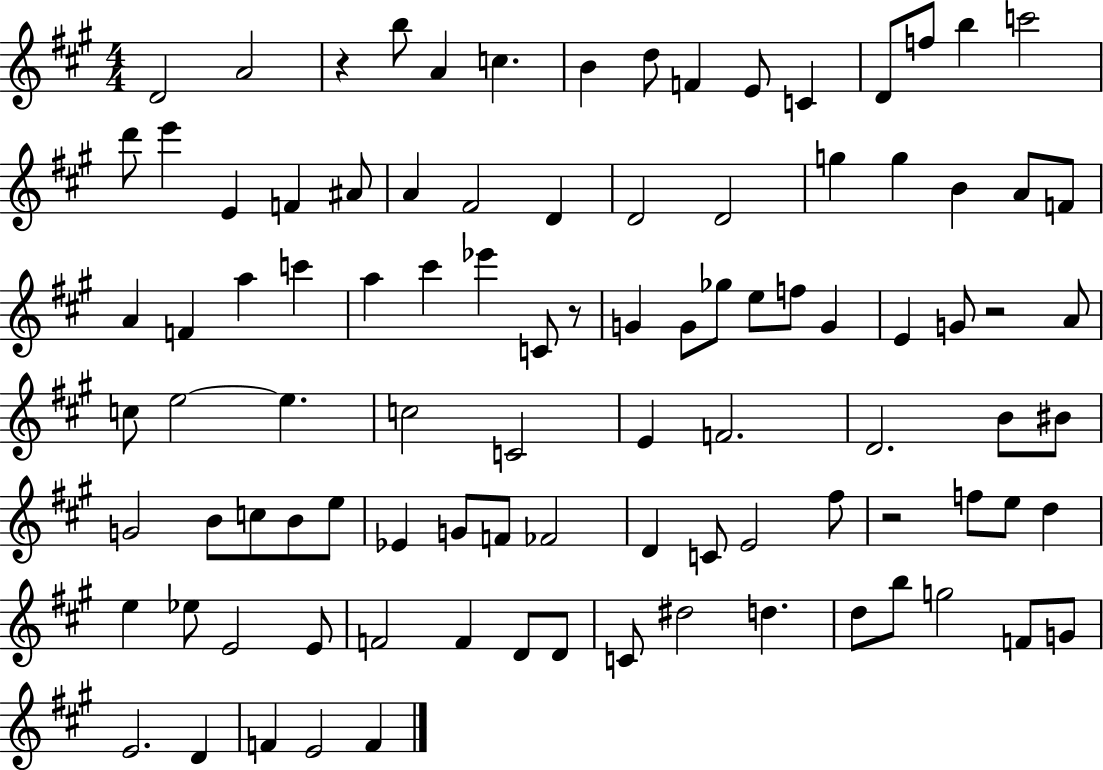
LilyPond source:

{
  \clef treble
  \numericTimeSignature
  \time 4/4
  \key a \major
  d'2 a'2 | r4 b''8 a'4 c''4. | b'4 d''8 f'4 e'8 c'4 | d'8 f''8 b''4 c'''2 | \break d'''8 e'''4 e'4 f'4 ais'8 | a'4 fis'2 d'4 | d'2 d'2 | g''4 g''4 b'4 a'8 f'8 | \break a'4 f'4 a''4 c'''4 | a''4 cis'''4 ees'''4 c'8 r8 | g'4 g'8 ges''8 e''8 f''8 g'4 | e'4 g'8 r2 a'8 | \break c''8 e''2~ e''4. | c''2 c'2 | e'4 f'2. | d'2. b'8 bis'8 | \break g'2 b'8 c''8 b'8 e''8 | ees'4 g'8 f'8 fes'2 | d'4 c'8 e'2 fis''8 | r2 f''8 e''8 d''4 | \break e''4 ees''8 e'2 e'8 | f'2 f'4 d'8 d'8 | c'8 dis''2 d''4. | d''8 b''8 g''2 f'8 g'8 | \break e'2. d'4 | f'4 e'2 f'4 | \bar "|."
}